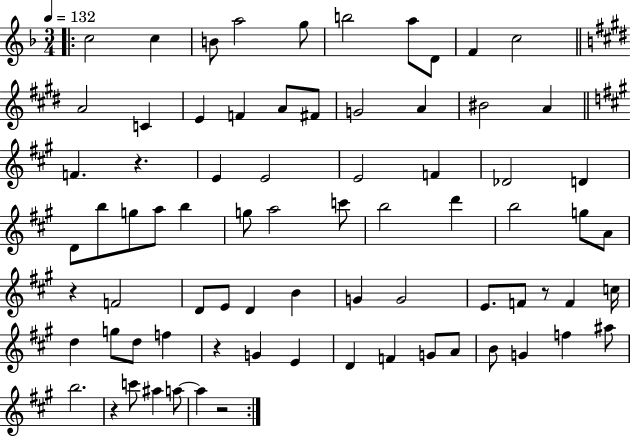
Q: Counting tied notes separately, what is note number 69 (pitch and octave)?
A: A5